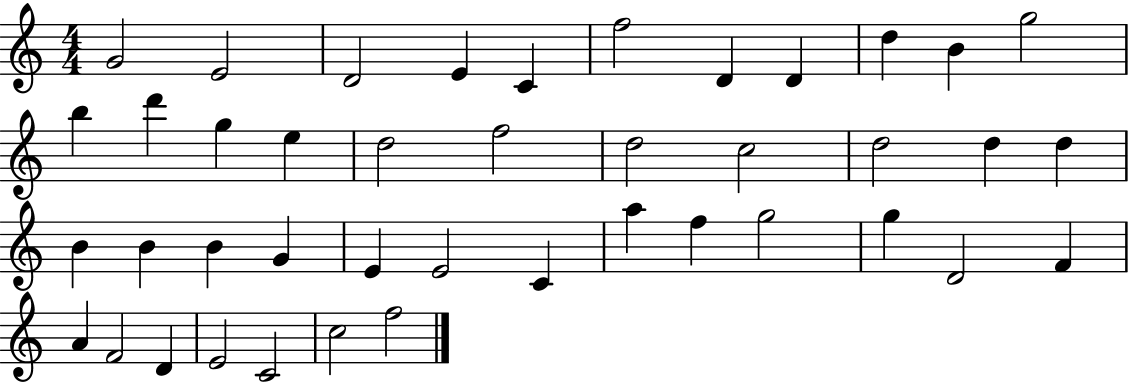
X:1
T:
M:4/4
L:1/8
K:C
G4 E4 | D4 E2 C2 | f4 D2 D2 | d2 B2 g4 |
b2 d'2 g2 e2 | d4 f4 | d4 c4 | d4 d2 d2 |
B2 B2 B2 G2 | E2 E4 C2 | a2 f2 g4 | g2 D4 F2 |
A2 F4 D2 | E4 C4 | c4 f4 |]